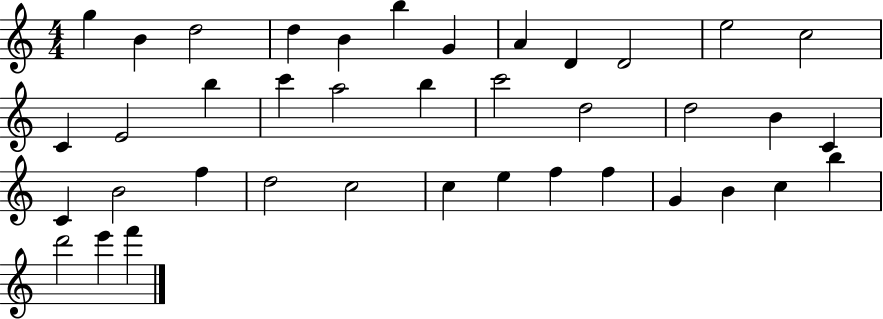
G5/q B4/q D5/h D5/q B4/q B5/q G4/q A4/q D4/q D4/h E5/h C5/h C4/q E4/h B5/q C6/q A5/h B5/q C6/h D5/h D5/h B4/q C4/q C4/q B4/h F5/q D5/h C5/h C5/q E5/q F5/q F5/q G4/q B4/q C5/q B5/q D6/h E6/q F6/q